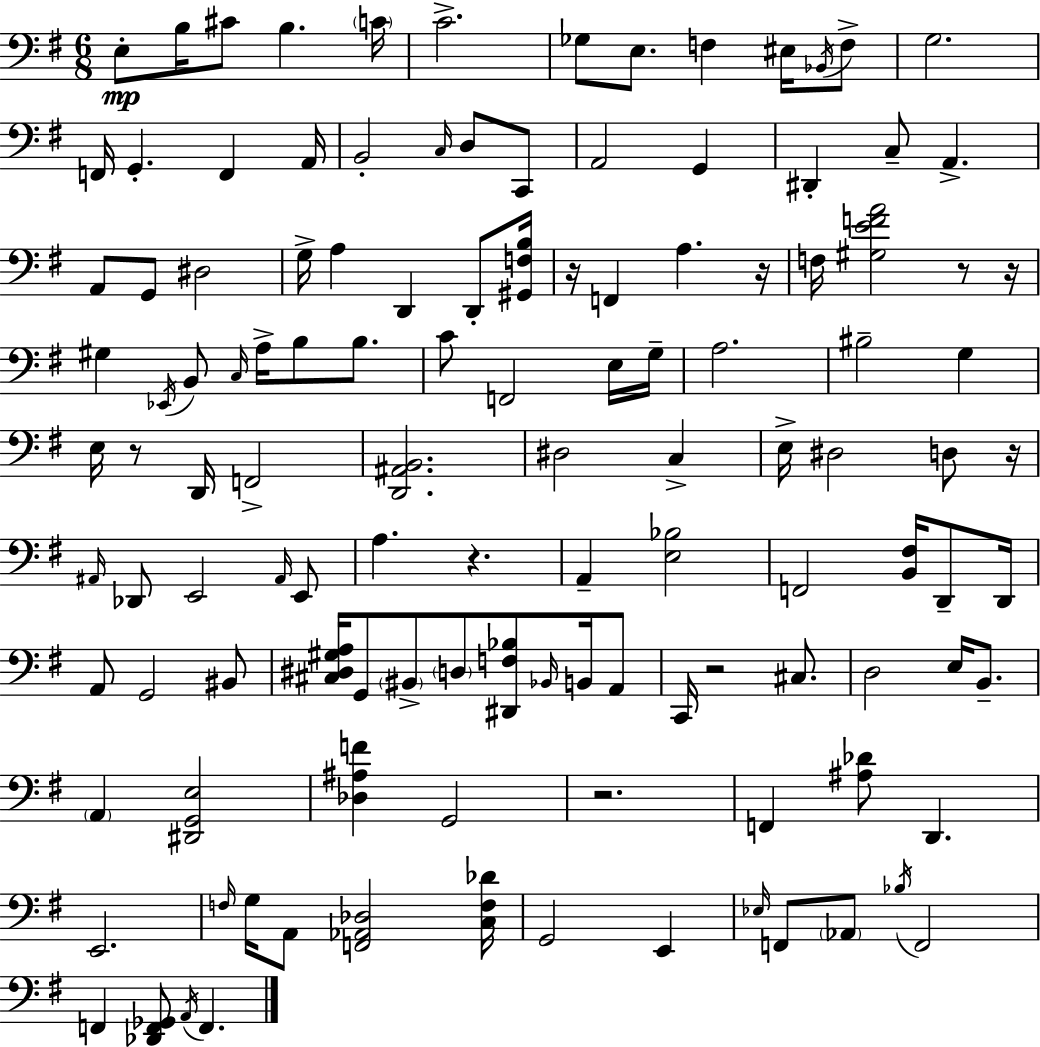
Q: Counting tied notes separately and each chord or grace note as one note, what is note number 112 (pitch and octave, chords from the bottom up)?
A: A2